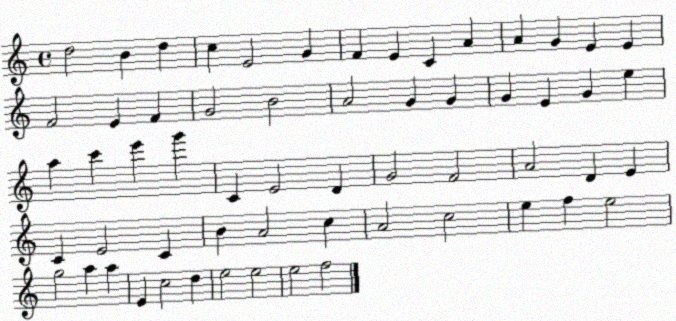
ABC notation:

X:1
T:
M:C
L:1/8
K:C
d4 B2 d2 | c2 E4 G2 | F2 E2 C2 A2 | A2 G2 E2 E2 |
F4 E2 F2 | G4 B4 | A4 G2 G2 | G2 E2 G2 e2 |
a2 c'2 e'2 g'2 | C2 E4 D2 | G4 F4 | A4 D2 E2 |
C2 E4 C2 | B2 A4 c2 | A4 c4 | e2 f2 e4 |
g4 a2 a2 | E2 c4 d2 | e4 e4 | e4 f4 |]